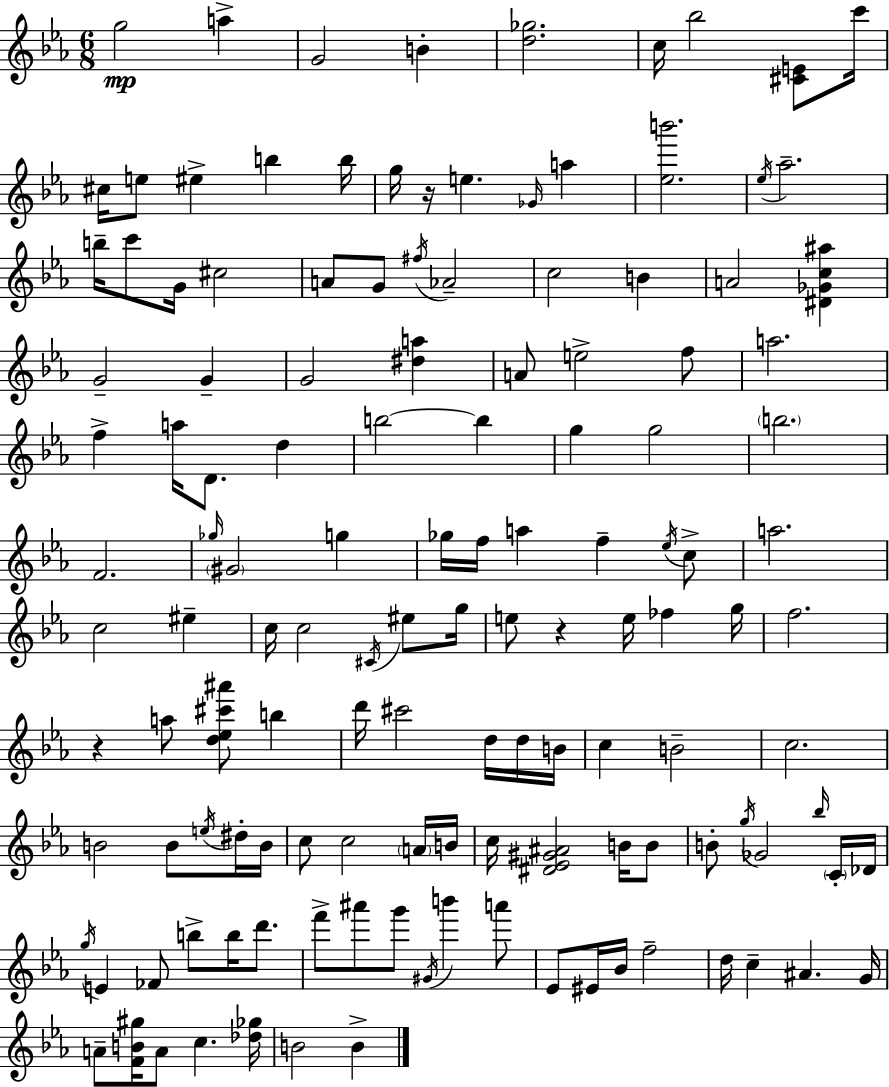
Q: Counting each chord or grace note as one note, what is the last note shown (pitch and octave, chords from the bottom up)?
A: B4